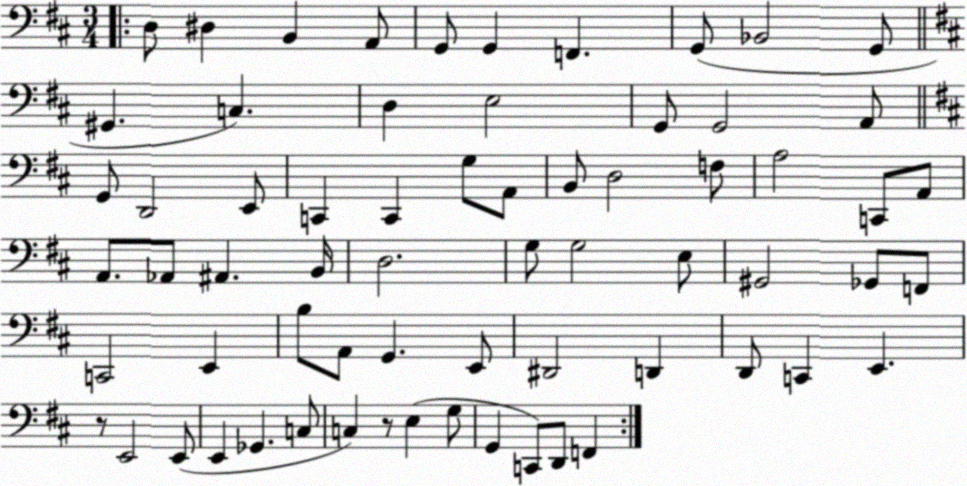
X:1
T:
M:3/4
L:1/8
K:D clef=bass
|: D, ^D,2 B,,2 A,, | G,, G,,2 =F,,3 | (G,, _B,,4 G,, ||
K:D clef=bass
^G,,3 =C,3) | D,2 E,4 | G,, G,,4 A,, ||
K:Bm clef=bass
G,, D,,4 E,, | =C,,2 =C,,2 G, A,, | B,, D,4 =F, | A,4 =C,, A,, |
A,,3/2 _A,, ^A,,3 B,,/2 | D,6 | G, G,4 E, | ^G,,4 _G,, =F,, |
=C,,4 E,,2 | B, A,, G,,3 E,, | ^D,,4 =D,,2 | D,, =C,,2 E,,3 |
z E,,4 (E,, | E,,2 _G,,3 =C, | =C,2) z (E,2 G, | G,,2 =C,,) D,, =F,,2 :|